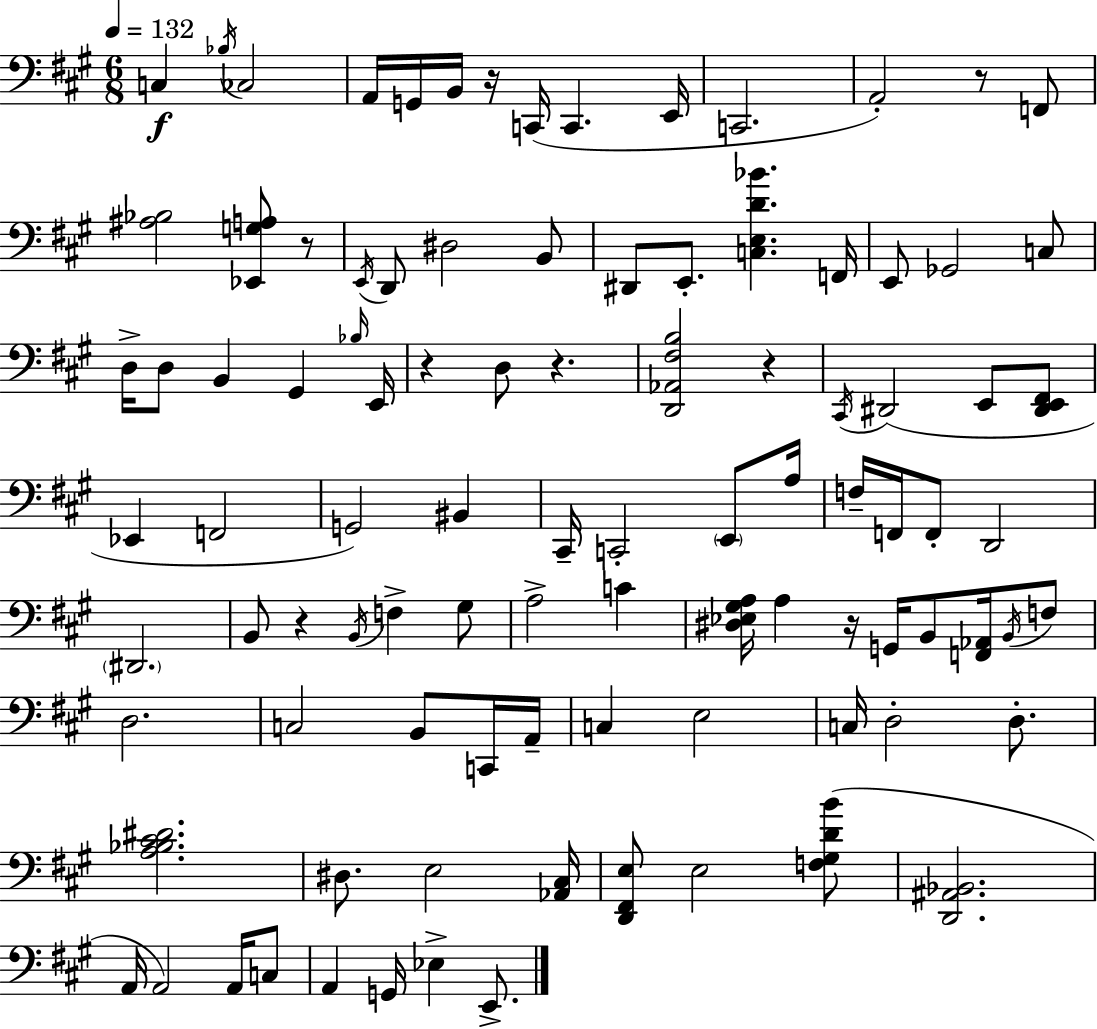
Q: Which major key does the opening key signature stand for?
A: A major